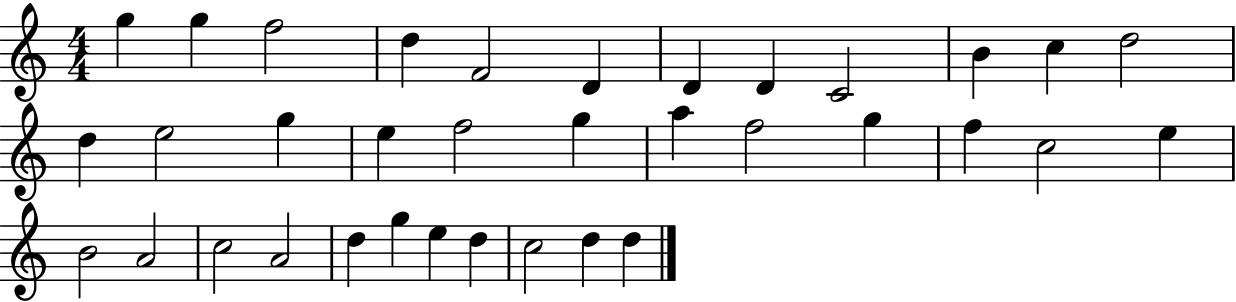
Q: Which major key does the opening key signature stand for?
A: C major